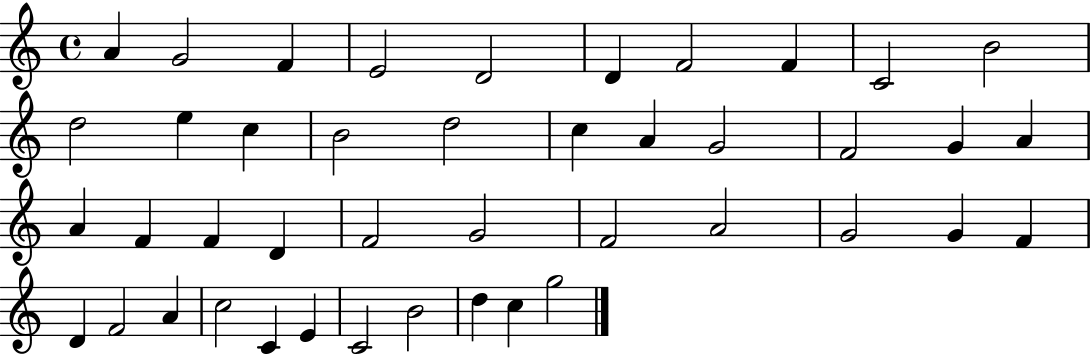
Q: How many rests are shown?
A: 0